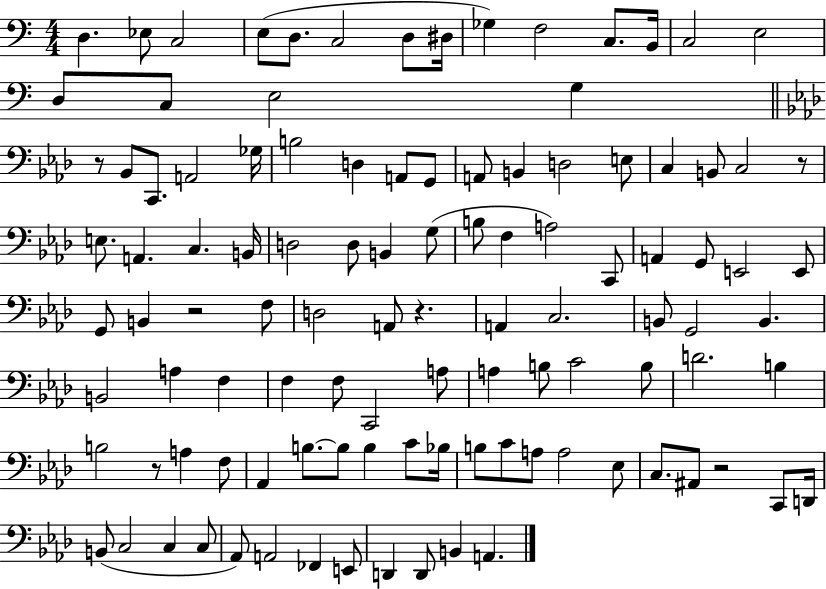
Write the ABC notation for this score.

X:1
T:
M:4/4
L:1/8
K:C clef=bass
D,3 _E, C,4 | (E, D,3/2 C,4 D, ^D,/2 | _G,2) F,4 C,3/2 B,,/2 | C,4 E,4 |
D, C, E,4 G,2 ||
K:Fm clef=bass
z B,, C,,3/2 =A,,4 _G,/2 | =B,4 =D,2 =A,, G,, | =A,, =B,,2 =D,4 =E, | C,2 =B,, C,4 z |
=E,3/2 =A,,3 C,3 =B,,/2 | =D,4 =D, =B,,2 (G, | =B, F,2 =A,4) C,, | =A,,2 G,, =E,,4 =E,, |
G,, =B,,2 z4 F, | =D,4 =A,, z3 | =A,,2 C,6 | =B,, G,,4 =B,,3 |
=B,,4 =A,2 F,2 | F,2 F, C,,4 =A, | =A,2 =B, C4 =B, | =D6 =B,2 |
=B,4 z =A,2 F, | A,,2 =B,3/2- =B, =B,2 C _B,/2 | =B, C =A, =A,4 E, | C,3/2 ^A,, z4 C,, =D,,/2 |
(=B,, C,4 C,2 C, | A,,) =A,,4 _F,,2 =E,, | =D,,2 =D,, =B,,2 =A,,3 |]